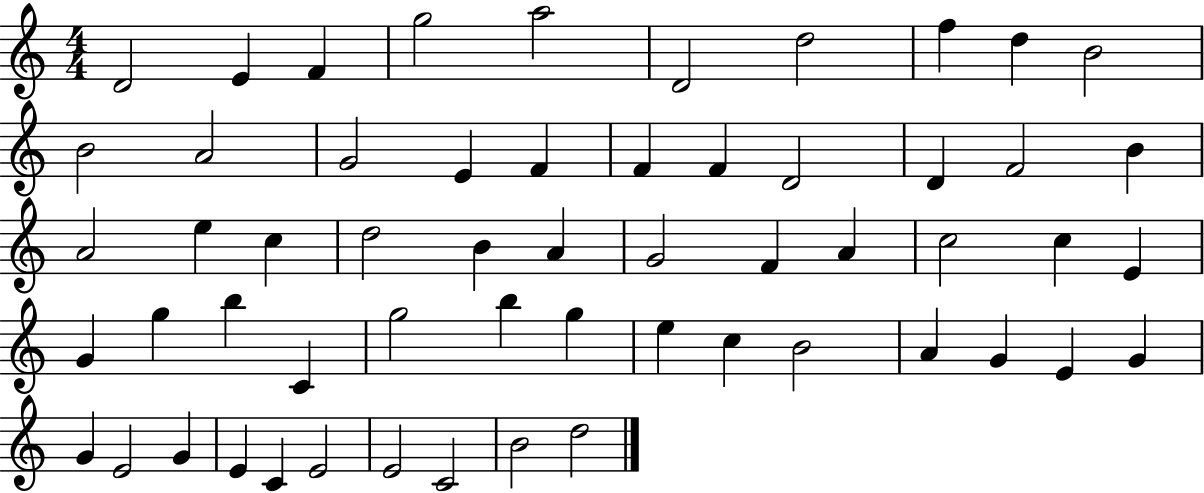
D4/h E4/q F4/q G5/h A5/h D4/h D5/h F5/q D5/q B4/h B4/h A4/h G4/h E4/q F4/q F4/q F4/q D4/h D4/q F4/h B4/q A4/h E5/q C5/q D5/h B4/q A4/q G4/h F4/q A4/q C5/h C5/q E4/q G4/q G5/q B5/q C4/q G5/h B5/q G5/q E5/q C5/q B4/h A4/q G4/q E4/q G4/q G4/q E4/h G4/q E4/q C4/q E4/h E4/h C4/h B4/h D5/h